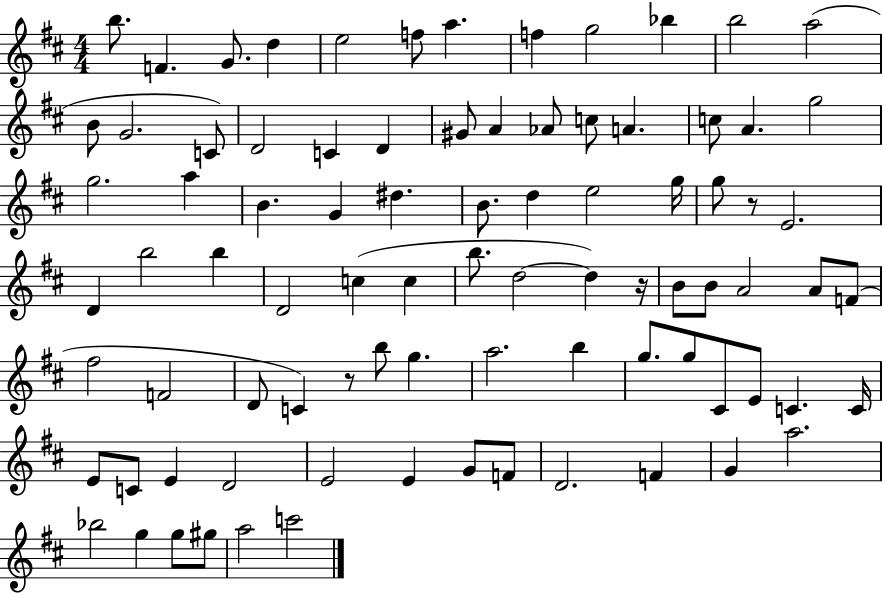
B5/e. F4/q. G4/e. D5/q E5/h F5/e A5/q. F5/q G5/h Bb5/q B5/h A5/h B4/e G4/h. C4/e D4/h C4/q D4/q G#4/e A4/q Ab4/e C5/e A4/q. C5/e A4/q. G5/h G5/h. A5/q B4/q. G4/q D#5/q. B4/e. D5/q E5/h G5/s G5/e R/e E4/h. D4/q B5/h B5/q D4/h C5/q C5/q B5/e. D5/h D5/q R/s B4/e B4/e A4/h A4/e F4/e F#5/h F4/h D4/e C4/q R/e B5/e G5/q. A5/h. B5/q G5/e. G5/e C#4/e E4/e C4/q. C4/s E4/e C4/e E4/q D4/h E4/h E4/q G4/e F4/e D4/h. F4/q G4/q A5/h. Bb5/h G5/q G5/e G#5/e A5/h C6/h